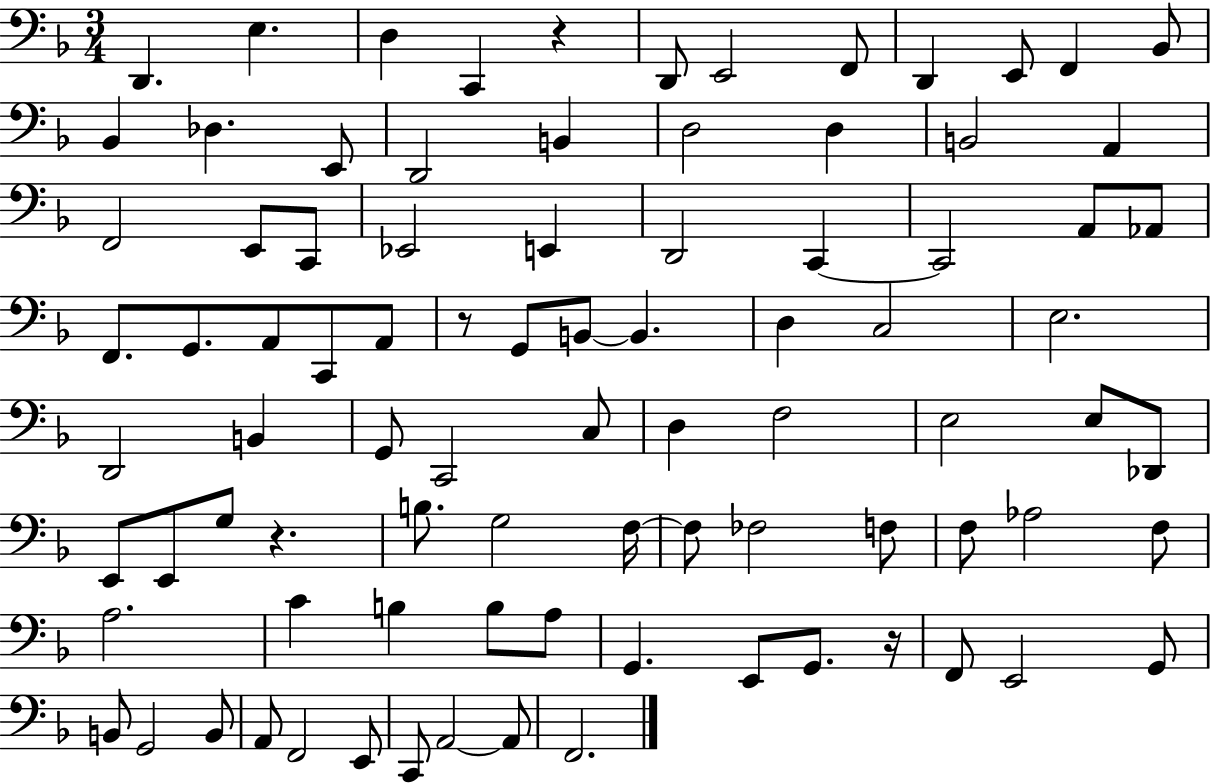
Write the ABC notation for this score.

X:1
T:
M:3/4
L:1/8
K:F clef=bass
D,,3 E,3 | D,2 C,,2 z2 | D,, E,,4 F,, | D,,2 E,, F,,2 B,, |
B,,2 _D,3 E,, | D,,4 =B,,2 | D,4 D,2 | =B,,4 A,,2 |
F,,4 E,, C,, | _E,,4 =E,,2 | D,,4 C,,2- | C,,4 A,, _A,, |
F,,3/2 G,,3/2 A,, C,, A,, | z G,, =B,,- =B,,3 | D,2 C,4 | E,6 |
D,,4 =B,,2 | G,, C,,4 C, | D,2 F,4 | E,4 E, _D,, |
E,, E,, G, z3 | =B,3/2 G,4 F,/2- | F, _F,4 =F, | F, _A,4 F, |
A,6 | C2 =B,2 =B, A, | G,,3 E,, G,,3/2 z/2 | F,, E,,4 G,, |
=B,, G,,4 =B,, | A,, F,,4 E,, | C,, A,,4- A,, | F,,6 |]